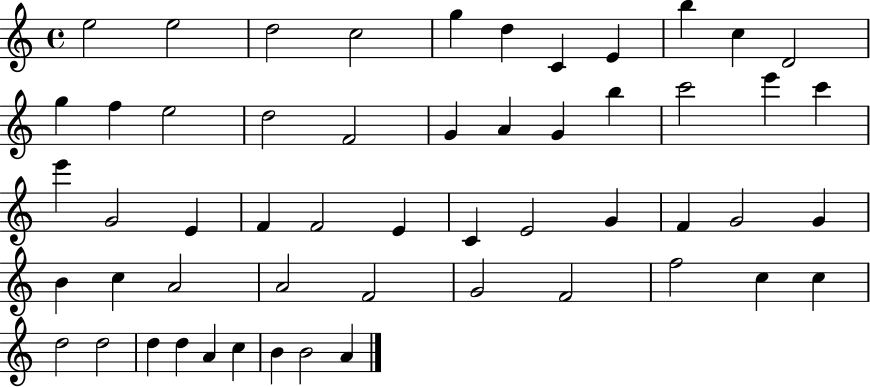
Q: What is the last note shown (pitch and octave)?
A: A4